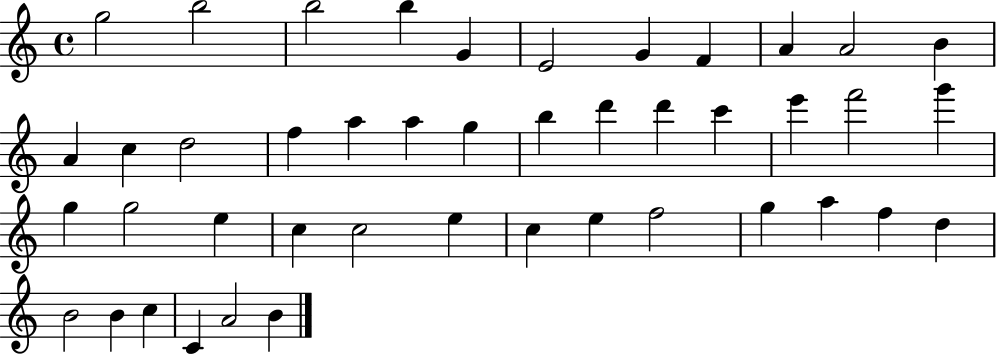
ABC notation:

X:1
T:
M:C
L:1/8
K:C
g4 b4 | b4 b2 G2 | E4 G2 F2 | A2 A4 B2 |
A2 c2 d4 | f2 a2 a2 g2 | b2 d'2 d'2 c'2 | e'2 f'4 g'2 |
g2 g4 e2 | c2 c4 e2 | c2 e2 f4 | g2 a2 f2 d2 |
B4 B2 c2 | C2 A4 B2 |]